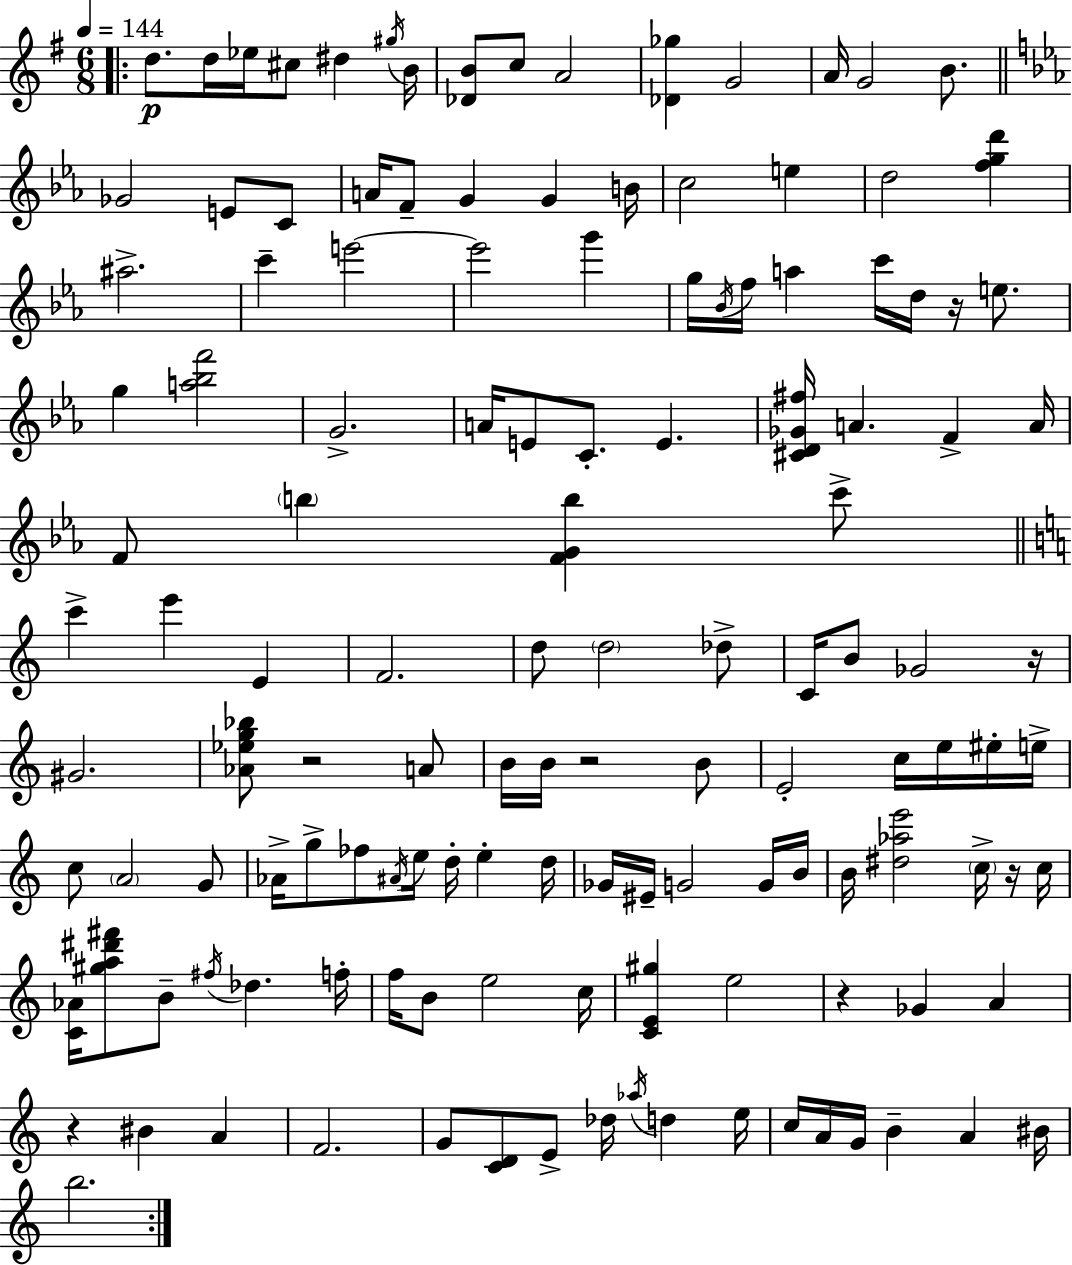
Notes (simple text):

D5/e. D5/s Eb5/s C#5/e D#5/q {G#5/s} B4/s [Db4,B4]/e C5/e A4/h [Db4,Gb5]/q G4/h A4/s G4/h B4/e. Gb4/h E4/e C4/e A4/s F4/e G4/q G4/q B4/s C5/h E5/q D5/h [F5,G5,D6]/q A#5/h. C6/q E6/h E6/h G6/q G5/s {Bb4/s} F5/s A5/q C6/s D5/s R/s E5/e. G5/q [A5,Bb5,F6]/h G4/h. A4/s E4/e C4/e. E4/q. [C#4,D4,Gb4,F#5]/s A4/q. F4/q A4/s F4/e B5/q [F4,G4,B5]/q C6/e C6/q E6/q E4/q F4/h. D5/e D5/h Db5/e C4/s B4/e Gb4/h R/s G#4/h. [Ab4,Eb5,G5,Bb5]/e R/h A4/e B4/s B4/s R/h B4/e E4/h C5/s E5/s E#5/s E5/s C5/e A4/h G4/e Ab4/s G5/e Fb5/e {A#4/s} E5/s D5/s E5/q D5/s Gb4/s E#4/s G4/h G4/s B4/s B4/s [D#5,Ab5,E6]/h C5/s R/s C5/s [C4,Ab4]/s [G#5,A5,D#6,F#6]/e B4/e {F#5/s} Db5/q. F5/s F5/s B4/e E5/h C5/s [C4,E4,G#5]/q E5/h R/q Gb4/q A4/q R/q B#4/q A4/q F4/h. G4/e [C4,D4]/e E4/e Db5/s {Ab5/s} D5/q E5/s C5/s A4/s G4/s B4/q A4/q B#4/s B5/h.